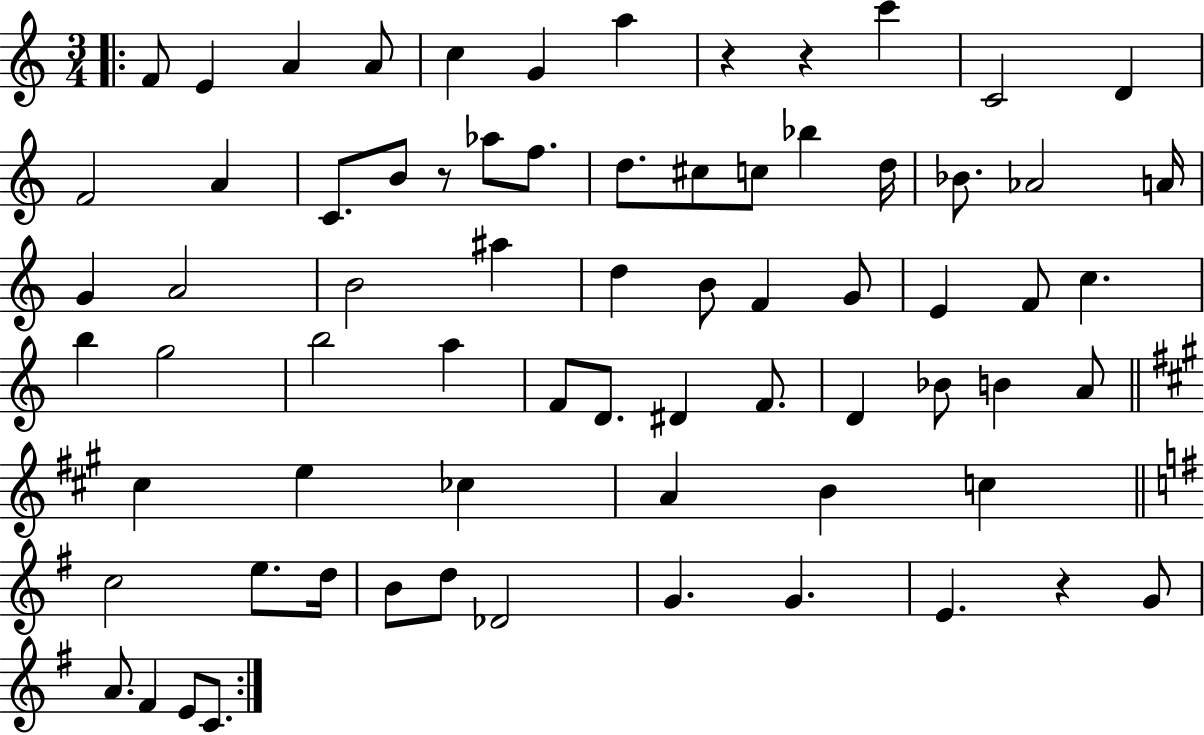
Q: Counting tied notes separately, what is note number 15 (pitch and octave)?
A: Ab5